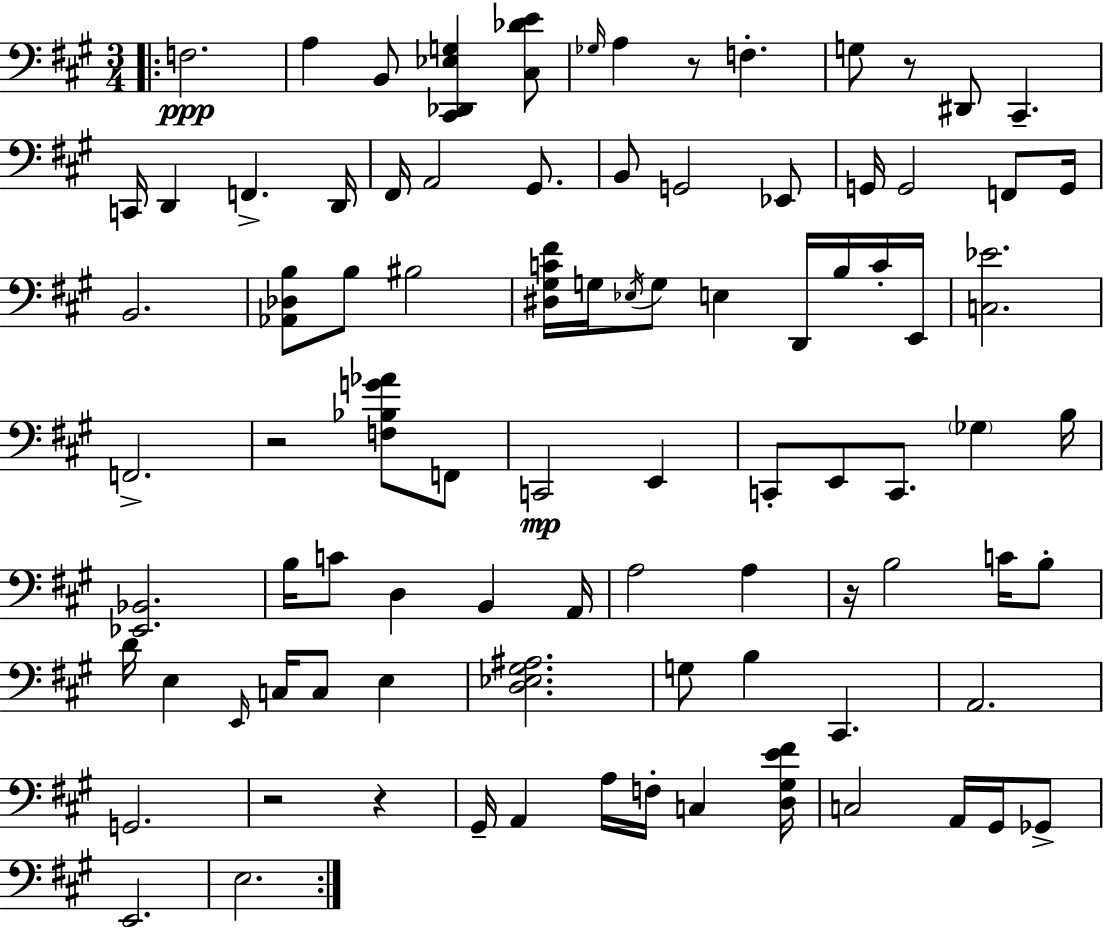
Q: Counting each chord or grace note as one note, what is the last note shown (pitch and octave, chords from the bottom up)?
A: E3